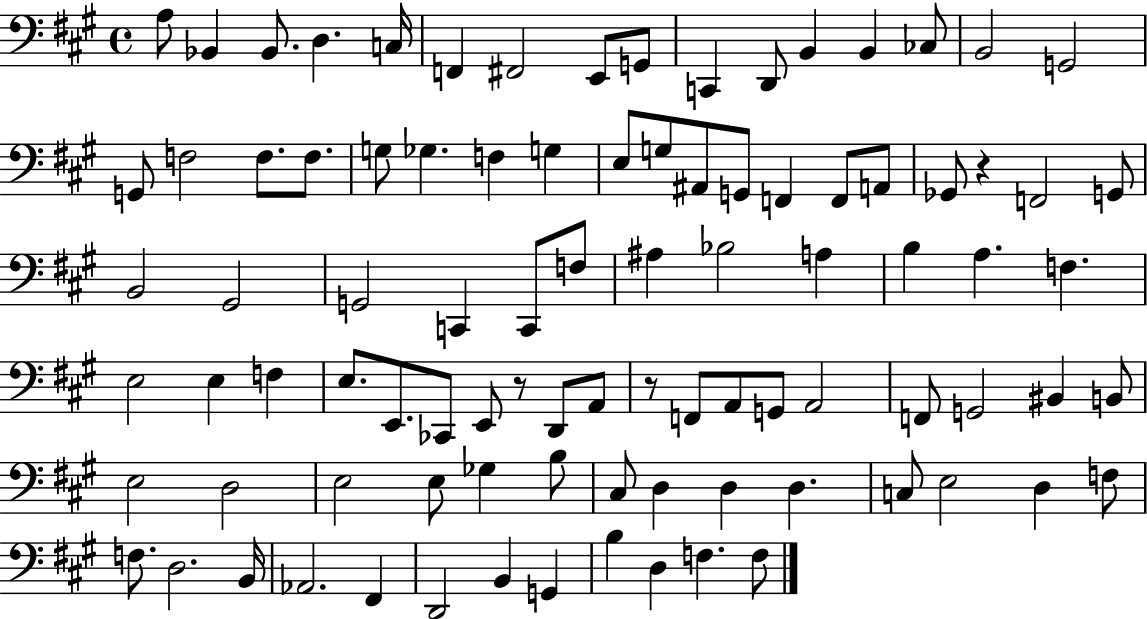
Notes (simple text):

A3/e Bb2/q Bb2/e. D3/q. C3/s F2/q F#2/h E2/e G2/e C2/q D2/e B2/q B2/q Cb3/e B2/h G2/h G2/e F3/h F3/e. F3/e. G3/e Gb3/q. F3/q G3/q E3/e G3/e A#2/e G2/e F2/q F2/e A2/e Gb2/e R/q F2/h G2/e B2/h G#2/h G2/h C2/q C2/e F3/e A#3/q Bb3/h A3/q B3/q A3/q. F3/q. E3/h E3/q F3/q E3/e. E2/e. Cb2/e E2/e R/e D2/e A2/e R/e F2/e A2/e G2/e A2/h F2/e G2/h B#2/q B2/e E3/h D3/h E3/h E3/e Gb3/q B3/e C#3/e D3/q D3/q D3/q. C3/e E3/h D3/q F3/e F3/e. D3/h. B2/s Ab2/h. F#2/q D2/h B2/q G2/q B3/q D3/q F3/q. F3/e